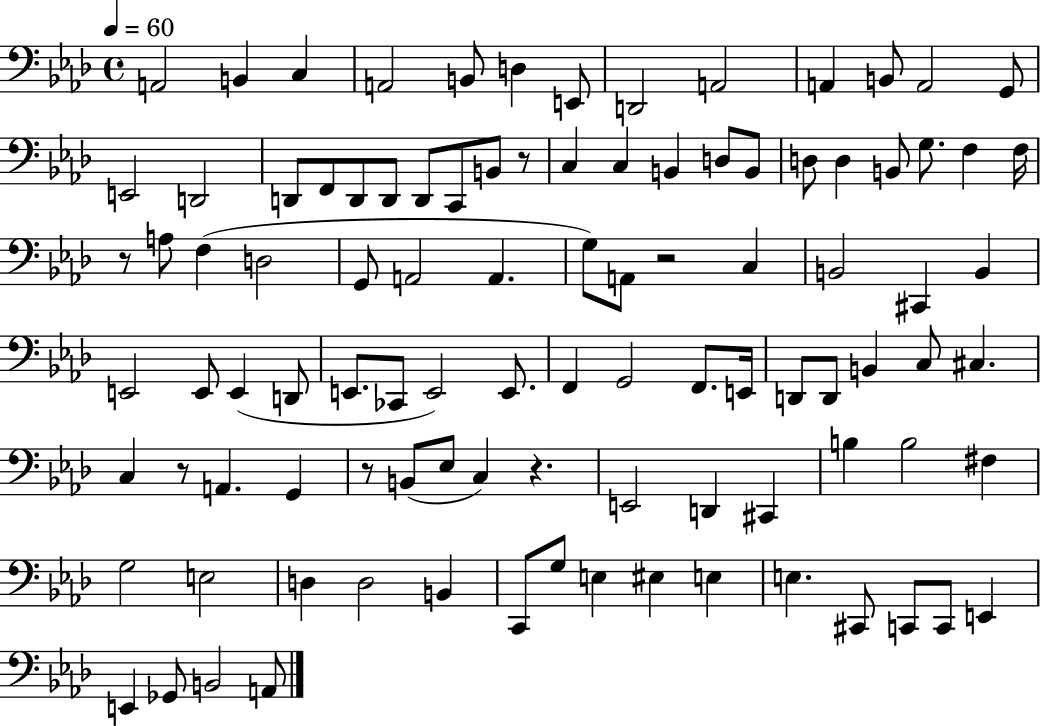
A2/h B2/q C3/q A2/h B2/e D3/q E2/e D2/h A2/h A2/q B2/e A2/h G2/e E2/h D2/h D2/e F2/e D2/e D2/e D2/e C2/e B2/e R/e C3/q C3/q B2/q D3/e B2/e D3/e D3/q B2/e G3/e. F3/q F3/s R/e A3/e F3/q D3/h G2/e A2/h A2/q. G3/e A2/e R/h C3/q B2/h C#2/q B2/q E2/h E2/e E2/q D2/e E2/e. Cb2/e E2/h E2/e. F2/q G2/h F2/e. E2/s D2/e D2/e B2/q C3/e C#3/q. C3/q R/e A2/q. G2/q R/e B2/e Eb3/e C3/q R/q. E2/h D2/q C#2/q B3/q B3/h F#3/q G3/h E3/h D3/q D3/h B2/q C2/e G3/e E3/q E#3/q E3/q E3/q. C#2/e C2/e C2/e E2/q E2/q Gb2/e B2/h A2/e